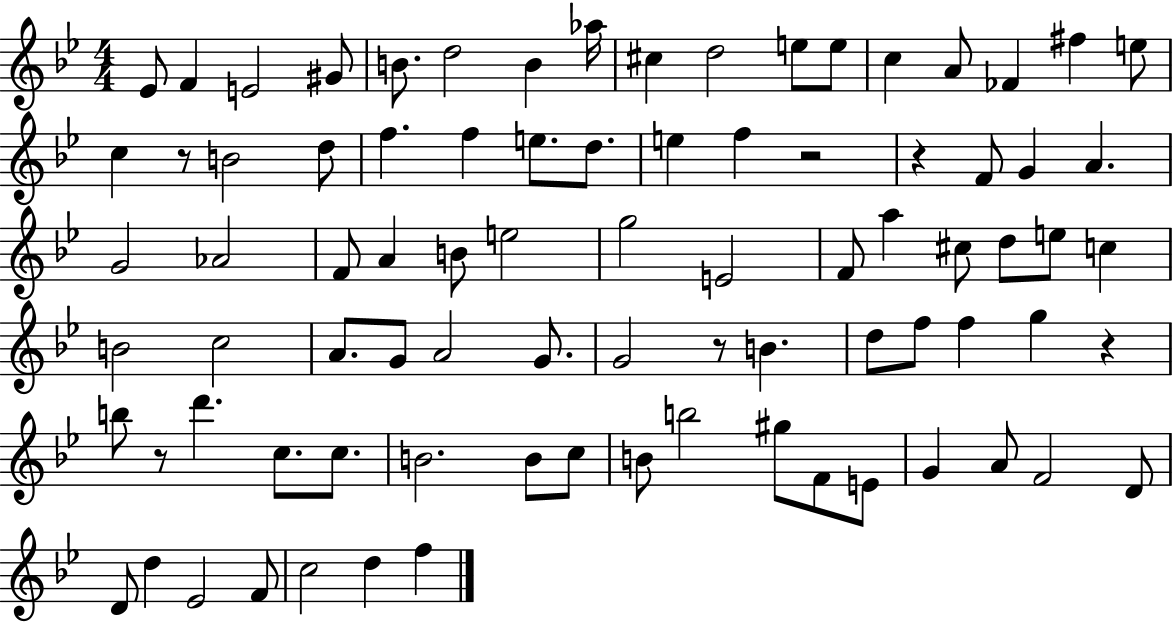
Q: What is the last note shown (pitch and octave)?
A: F5